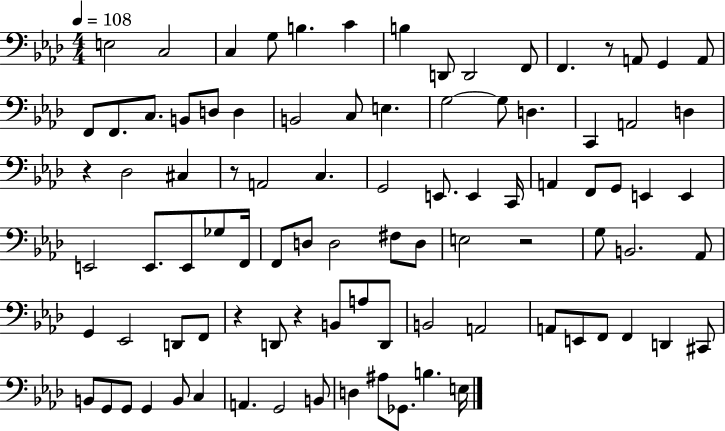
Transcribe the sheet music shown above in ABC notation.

X:1
T:
M:4/4
L:1/8
Q:1/4=108
K:Ab clef=bass
=E,4 C,4 | C,2 G, =B,3 C2 | =B,2 =D,, =D,,4 F,, | F,,3 z =A,, G,,2 =A,, |
F,, F,,3/2 C,3/2 =B,, =D, =D,2 | =B,,4 C, =E,3 | G,4- G, =D,3 | C,,2 =A,,4 =D,2 |
z2 D,4 ^C,2 | z =A,,4 C,3 | G,,4 =E,,3/2 =E,,2 C,,/2 | =A,,2 F,, G,, =E,,2 =E,,2 |
=E,,4 =E,,3/2 =E,, _G, F,,/2 | F,, =D, =D,4 ^F, =D, | =E,4 z4 | G, =B,,6 A,, |
G,,2 E,,4 =D,, F,, | z2 =D,, z2 =B,, =A, =D,, | =B,,4 =A,,4 | =A,, =E,, F,, F,,2 =D,,2 ^C,, |
=B,, G,, G,, G,,2 =B,, C,2 | =A,,3 G,,4 =B,, | =D,2 ^A, _G,,3/2 =B,3 =E,/2 |]